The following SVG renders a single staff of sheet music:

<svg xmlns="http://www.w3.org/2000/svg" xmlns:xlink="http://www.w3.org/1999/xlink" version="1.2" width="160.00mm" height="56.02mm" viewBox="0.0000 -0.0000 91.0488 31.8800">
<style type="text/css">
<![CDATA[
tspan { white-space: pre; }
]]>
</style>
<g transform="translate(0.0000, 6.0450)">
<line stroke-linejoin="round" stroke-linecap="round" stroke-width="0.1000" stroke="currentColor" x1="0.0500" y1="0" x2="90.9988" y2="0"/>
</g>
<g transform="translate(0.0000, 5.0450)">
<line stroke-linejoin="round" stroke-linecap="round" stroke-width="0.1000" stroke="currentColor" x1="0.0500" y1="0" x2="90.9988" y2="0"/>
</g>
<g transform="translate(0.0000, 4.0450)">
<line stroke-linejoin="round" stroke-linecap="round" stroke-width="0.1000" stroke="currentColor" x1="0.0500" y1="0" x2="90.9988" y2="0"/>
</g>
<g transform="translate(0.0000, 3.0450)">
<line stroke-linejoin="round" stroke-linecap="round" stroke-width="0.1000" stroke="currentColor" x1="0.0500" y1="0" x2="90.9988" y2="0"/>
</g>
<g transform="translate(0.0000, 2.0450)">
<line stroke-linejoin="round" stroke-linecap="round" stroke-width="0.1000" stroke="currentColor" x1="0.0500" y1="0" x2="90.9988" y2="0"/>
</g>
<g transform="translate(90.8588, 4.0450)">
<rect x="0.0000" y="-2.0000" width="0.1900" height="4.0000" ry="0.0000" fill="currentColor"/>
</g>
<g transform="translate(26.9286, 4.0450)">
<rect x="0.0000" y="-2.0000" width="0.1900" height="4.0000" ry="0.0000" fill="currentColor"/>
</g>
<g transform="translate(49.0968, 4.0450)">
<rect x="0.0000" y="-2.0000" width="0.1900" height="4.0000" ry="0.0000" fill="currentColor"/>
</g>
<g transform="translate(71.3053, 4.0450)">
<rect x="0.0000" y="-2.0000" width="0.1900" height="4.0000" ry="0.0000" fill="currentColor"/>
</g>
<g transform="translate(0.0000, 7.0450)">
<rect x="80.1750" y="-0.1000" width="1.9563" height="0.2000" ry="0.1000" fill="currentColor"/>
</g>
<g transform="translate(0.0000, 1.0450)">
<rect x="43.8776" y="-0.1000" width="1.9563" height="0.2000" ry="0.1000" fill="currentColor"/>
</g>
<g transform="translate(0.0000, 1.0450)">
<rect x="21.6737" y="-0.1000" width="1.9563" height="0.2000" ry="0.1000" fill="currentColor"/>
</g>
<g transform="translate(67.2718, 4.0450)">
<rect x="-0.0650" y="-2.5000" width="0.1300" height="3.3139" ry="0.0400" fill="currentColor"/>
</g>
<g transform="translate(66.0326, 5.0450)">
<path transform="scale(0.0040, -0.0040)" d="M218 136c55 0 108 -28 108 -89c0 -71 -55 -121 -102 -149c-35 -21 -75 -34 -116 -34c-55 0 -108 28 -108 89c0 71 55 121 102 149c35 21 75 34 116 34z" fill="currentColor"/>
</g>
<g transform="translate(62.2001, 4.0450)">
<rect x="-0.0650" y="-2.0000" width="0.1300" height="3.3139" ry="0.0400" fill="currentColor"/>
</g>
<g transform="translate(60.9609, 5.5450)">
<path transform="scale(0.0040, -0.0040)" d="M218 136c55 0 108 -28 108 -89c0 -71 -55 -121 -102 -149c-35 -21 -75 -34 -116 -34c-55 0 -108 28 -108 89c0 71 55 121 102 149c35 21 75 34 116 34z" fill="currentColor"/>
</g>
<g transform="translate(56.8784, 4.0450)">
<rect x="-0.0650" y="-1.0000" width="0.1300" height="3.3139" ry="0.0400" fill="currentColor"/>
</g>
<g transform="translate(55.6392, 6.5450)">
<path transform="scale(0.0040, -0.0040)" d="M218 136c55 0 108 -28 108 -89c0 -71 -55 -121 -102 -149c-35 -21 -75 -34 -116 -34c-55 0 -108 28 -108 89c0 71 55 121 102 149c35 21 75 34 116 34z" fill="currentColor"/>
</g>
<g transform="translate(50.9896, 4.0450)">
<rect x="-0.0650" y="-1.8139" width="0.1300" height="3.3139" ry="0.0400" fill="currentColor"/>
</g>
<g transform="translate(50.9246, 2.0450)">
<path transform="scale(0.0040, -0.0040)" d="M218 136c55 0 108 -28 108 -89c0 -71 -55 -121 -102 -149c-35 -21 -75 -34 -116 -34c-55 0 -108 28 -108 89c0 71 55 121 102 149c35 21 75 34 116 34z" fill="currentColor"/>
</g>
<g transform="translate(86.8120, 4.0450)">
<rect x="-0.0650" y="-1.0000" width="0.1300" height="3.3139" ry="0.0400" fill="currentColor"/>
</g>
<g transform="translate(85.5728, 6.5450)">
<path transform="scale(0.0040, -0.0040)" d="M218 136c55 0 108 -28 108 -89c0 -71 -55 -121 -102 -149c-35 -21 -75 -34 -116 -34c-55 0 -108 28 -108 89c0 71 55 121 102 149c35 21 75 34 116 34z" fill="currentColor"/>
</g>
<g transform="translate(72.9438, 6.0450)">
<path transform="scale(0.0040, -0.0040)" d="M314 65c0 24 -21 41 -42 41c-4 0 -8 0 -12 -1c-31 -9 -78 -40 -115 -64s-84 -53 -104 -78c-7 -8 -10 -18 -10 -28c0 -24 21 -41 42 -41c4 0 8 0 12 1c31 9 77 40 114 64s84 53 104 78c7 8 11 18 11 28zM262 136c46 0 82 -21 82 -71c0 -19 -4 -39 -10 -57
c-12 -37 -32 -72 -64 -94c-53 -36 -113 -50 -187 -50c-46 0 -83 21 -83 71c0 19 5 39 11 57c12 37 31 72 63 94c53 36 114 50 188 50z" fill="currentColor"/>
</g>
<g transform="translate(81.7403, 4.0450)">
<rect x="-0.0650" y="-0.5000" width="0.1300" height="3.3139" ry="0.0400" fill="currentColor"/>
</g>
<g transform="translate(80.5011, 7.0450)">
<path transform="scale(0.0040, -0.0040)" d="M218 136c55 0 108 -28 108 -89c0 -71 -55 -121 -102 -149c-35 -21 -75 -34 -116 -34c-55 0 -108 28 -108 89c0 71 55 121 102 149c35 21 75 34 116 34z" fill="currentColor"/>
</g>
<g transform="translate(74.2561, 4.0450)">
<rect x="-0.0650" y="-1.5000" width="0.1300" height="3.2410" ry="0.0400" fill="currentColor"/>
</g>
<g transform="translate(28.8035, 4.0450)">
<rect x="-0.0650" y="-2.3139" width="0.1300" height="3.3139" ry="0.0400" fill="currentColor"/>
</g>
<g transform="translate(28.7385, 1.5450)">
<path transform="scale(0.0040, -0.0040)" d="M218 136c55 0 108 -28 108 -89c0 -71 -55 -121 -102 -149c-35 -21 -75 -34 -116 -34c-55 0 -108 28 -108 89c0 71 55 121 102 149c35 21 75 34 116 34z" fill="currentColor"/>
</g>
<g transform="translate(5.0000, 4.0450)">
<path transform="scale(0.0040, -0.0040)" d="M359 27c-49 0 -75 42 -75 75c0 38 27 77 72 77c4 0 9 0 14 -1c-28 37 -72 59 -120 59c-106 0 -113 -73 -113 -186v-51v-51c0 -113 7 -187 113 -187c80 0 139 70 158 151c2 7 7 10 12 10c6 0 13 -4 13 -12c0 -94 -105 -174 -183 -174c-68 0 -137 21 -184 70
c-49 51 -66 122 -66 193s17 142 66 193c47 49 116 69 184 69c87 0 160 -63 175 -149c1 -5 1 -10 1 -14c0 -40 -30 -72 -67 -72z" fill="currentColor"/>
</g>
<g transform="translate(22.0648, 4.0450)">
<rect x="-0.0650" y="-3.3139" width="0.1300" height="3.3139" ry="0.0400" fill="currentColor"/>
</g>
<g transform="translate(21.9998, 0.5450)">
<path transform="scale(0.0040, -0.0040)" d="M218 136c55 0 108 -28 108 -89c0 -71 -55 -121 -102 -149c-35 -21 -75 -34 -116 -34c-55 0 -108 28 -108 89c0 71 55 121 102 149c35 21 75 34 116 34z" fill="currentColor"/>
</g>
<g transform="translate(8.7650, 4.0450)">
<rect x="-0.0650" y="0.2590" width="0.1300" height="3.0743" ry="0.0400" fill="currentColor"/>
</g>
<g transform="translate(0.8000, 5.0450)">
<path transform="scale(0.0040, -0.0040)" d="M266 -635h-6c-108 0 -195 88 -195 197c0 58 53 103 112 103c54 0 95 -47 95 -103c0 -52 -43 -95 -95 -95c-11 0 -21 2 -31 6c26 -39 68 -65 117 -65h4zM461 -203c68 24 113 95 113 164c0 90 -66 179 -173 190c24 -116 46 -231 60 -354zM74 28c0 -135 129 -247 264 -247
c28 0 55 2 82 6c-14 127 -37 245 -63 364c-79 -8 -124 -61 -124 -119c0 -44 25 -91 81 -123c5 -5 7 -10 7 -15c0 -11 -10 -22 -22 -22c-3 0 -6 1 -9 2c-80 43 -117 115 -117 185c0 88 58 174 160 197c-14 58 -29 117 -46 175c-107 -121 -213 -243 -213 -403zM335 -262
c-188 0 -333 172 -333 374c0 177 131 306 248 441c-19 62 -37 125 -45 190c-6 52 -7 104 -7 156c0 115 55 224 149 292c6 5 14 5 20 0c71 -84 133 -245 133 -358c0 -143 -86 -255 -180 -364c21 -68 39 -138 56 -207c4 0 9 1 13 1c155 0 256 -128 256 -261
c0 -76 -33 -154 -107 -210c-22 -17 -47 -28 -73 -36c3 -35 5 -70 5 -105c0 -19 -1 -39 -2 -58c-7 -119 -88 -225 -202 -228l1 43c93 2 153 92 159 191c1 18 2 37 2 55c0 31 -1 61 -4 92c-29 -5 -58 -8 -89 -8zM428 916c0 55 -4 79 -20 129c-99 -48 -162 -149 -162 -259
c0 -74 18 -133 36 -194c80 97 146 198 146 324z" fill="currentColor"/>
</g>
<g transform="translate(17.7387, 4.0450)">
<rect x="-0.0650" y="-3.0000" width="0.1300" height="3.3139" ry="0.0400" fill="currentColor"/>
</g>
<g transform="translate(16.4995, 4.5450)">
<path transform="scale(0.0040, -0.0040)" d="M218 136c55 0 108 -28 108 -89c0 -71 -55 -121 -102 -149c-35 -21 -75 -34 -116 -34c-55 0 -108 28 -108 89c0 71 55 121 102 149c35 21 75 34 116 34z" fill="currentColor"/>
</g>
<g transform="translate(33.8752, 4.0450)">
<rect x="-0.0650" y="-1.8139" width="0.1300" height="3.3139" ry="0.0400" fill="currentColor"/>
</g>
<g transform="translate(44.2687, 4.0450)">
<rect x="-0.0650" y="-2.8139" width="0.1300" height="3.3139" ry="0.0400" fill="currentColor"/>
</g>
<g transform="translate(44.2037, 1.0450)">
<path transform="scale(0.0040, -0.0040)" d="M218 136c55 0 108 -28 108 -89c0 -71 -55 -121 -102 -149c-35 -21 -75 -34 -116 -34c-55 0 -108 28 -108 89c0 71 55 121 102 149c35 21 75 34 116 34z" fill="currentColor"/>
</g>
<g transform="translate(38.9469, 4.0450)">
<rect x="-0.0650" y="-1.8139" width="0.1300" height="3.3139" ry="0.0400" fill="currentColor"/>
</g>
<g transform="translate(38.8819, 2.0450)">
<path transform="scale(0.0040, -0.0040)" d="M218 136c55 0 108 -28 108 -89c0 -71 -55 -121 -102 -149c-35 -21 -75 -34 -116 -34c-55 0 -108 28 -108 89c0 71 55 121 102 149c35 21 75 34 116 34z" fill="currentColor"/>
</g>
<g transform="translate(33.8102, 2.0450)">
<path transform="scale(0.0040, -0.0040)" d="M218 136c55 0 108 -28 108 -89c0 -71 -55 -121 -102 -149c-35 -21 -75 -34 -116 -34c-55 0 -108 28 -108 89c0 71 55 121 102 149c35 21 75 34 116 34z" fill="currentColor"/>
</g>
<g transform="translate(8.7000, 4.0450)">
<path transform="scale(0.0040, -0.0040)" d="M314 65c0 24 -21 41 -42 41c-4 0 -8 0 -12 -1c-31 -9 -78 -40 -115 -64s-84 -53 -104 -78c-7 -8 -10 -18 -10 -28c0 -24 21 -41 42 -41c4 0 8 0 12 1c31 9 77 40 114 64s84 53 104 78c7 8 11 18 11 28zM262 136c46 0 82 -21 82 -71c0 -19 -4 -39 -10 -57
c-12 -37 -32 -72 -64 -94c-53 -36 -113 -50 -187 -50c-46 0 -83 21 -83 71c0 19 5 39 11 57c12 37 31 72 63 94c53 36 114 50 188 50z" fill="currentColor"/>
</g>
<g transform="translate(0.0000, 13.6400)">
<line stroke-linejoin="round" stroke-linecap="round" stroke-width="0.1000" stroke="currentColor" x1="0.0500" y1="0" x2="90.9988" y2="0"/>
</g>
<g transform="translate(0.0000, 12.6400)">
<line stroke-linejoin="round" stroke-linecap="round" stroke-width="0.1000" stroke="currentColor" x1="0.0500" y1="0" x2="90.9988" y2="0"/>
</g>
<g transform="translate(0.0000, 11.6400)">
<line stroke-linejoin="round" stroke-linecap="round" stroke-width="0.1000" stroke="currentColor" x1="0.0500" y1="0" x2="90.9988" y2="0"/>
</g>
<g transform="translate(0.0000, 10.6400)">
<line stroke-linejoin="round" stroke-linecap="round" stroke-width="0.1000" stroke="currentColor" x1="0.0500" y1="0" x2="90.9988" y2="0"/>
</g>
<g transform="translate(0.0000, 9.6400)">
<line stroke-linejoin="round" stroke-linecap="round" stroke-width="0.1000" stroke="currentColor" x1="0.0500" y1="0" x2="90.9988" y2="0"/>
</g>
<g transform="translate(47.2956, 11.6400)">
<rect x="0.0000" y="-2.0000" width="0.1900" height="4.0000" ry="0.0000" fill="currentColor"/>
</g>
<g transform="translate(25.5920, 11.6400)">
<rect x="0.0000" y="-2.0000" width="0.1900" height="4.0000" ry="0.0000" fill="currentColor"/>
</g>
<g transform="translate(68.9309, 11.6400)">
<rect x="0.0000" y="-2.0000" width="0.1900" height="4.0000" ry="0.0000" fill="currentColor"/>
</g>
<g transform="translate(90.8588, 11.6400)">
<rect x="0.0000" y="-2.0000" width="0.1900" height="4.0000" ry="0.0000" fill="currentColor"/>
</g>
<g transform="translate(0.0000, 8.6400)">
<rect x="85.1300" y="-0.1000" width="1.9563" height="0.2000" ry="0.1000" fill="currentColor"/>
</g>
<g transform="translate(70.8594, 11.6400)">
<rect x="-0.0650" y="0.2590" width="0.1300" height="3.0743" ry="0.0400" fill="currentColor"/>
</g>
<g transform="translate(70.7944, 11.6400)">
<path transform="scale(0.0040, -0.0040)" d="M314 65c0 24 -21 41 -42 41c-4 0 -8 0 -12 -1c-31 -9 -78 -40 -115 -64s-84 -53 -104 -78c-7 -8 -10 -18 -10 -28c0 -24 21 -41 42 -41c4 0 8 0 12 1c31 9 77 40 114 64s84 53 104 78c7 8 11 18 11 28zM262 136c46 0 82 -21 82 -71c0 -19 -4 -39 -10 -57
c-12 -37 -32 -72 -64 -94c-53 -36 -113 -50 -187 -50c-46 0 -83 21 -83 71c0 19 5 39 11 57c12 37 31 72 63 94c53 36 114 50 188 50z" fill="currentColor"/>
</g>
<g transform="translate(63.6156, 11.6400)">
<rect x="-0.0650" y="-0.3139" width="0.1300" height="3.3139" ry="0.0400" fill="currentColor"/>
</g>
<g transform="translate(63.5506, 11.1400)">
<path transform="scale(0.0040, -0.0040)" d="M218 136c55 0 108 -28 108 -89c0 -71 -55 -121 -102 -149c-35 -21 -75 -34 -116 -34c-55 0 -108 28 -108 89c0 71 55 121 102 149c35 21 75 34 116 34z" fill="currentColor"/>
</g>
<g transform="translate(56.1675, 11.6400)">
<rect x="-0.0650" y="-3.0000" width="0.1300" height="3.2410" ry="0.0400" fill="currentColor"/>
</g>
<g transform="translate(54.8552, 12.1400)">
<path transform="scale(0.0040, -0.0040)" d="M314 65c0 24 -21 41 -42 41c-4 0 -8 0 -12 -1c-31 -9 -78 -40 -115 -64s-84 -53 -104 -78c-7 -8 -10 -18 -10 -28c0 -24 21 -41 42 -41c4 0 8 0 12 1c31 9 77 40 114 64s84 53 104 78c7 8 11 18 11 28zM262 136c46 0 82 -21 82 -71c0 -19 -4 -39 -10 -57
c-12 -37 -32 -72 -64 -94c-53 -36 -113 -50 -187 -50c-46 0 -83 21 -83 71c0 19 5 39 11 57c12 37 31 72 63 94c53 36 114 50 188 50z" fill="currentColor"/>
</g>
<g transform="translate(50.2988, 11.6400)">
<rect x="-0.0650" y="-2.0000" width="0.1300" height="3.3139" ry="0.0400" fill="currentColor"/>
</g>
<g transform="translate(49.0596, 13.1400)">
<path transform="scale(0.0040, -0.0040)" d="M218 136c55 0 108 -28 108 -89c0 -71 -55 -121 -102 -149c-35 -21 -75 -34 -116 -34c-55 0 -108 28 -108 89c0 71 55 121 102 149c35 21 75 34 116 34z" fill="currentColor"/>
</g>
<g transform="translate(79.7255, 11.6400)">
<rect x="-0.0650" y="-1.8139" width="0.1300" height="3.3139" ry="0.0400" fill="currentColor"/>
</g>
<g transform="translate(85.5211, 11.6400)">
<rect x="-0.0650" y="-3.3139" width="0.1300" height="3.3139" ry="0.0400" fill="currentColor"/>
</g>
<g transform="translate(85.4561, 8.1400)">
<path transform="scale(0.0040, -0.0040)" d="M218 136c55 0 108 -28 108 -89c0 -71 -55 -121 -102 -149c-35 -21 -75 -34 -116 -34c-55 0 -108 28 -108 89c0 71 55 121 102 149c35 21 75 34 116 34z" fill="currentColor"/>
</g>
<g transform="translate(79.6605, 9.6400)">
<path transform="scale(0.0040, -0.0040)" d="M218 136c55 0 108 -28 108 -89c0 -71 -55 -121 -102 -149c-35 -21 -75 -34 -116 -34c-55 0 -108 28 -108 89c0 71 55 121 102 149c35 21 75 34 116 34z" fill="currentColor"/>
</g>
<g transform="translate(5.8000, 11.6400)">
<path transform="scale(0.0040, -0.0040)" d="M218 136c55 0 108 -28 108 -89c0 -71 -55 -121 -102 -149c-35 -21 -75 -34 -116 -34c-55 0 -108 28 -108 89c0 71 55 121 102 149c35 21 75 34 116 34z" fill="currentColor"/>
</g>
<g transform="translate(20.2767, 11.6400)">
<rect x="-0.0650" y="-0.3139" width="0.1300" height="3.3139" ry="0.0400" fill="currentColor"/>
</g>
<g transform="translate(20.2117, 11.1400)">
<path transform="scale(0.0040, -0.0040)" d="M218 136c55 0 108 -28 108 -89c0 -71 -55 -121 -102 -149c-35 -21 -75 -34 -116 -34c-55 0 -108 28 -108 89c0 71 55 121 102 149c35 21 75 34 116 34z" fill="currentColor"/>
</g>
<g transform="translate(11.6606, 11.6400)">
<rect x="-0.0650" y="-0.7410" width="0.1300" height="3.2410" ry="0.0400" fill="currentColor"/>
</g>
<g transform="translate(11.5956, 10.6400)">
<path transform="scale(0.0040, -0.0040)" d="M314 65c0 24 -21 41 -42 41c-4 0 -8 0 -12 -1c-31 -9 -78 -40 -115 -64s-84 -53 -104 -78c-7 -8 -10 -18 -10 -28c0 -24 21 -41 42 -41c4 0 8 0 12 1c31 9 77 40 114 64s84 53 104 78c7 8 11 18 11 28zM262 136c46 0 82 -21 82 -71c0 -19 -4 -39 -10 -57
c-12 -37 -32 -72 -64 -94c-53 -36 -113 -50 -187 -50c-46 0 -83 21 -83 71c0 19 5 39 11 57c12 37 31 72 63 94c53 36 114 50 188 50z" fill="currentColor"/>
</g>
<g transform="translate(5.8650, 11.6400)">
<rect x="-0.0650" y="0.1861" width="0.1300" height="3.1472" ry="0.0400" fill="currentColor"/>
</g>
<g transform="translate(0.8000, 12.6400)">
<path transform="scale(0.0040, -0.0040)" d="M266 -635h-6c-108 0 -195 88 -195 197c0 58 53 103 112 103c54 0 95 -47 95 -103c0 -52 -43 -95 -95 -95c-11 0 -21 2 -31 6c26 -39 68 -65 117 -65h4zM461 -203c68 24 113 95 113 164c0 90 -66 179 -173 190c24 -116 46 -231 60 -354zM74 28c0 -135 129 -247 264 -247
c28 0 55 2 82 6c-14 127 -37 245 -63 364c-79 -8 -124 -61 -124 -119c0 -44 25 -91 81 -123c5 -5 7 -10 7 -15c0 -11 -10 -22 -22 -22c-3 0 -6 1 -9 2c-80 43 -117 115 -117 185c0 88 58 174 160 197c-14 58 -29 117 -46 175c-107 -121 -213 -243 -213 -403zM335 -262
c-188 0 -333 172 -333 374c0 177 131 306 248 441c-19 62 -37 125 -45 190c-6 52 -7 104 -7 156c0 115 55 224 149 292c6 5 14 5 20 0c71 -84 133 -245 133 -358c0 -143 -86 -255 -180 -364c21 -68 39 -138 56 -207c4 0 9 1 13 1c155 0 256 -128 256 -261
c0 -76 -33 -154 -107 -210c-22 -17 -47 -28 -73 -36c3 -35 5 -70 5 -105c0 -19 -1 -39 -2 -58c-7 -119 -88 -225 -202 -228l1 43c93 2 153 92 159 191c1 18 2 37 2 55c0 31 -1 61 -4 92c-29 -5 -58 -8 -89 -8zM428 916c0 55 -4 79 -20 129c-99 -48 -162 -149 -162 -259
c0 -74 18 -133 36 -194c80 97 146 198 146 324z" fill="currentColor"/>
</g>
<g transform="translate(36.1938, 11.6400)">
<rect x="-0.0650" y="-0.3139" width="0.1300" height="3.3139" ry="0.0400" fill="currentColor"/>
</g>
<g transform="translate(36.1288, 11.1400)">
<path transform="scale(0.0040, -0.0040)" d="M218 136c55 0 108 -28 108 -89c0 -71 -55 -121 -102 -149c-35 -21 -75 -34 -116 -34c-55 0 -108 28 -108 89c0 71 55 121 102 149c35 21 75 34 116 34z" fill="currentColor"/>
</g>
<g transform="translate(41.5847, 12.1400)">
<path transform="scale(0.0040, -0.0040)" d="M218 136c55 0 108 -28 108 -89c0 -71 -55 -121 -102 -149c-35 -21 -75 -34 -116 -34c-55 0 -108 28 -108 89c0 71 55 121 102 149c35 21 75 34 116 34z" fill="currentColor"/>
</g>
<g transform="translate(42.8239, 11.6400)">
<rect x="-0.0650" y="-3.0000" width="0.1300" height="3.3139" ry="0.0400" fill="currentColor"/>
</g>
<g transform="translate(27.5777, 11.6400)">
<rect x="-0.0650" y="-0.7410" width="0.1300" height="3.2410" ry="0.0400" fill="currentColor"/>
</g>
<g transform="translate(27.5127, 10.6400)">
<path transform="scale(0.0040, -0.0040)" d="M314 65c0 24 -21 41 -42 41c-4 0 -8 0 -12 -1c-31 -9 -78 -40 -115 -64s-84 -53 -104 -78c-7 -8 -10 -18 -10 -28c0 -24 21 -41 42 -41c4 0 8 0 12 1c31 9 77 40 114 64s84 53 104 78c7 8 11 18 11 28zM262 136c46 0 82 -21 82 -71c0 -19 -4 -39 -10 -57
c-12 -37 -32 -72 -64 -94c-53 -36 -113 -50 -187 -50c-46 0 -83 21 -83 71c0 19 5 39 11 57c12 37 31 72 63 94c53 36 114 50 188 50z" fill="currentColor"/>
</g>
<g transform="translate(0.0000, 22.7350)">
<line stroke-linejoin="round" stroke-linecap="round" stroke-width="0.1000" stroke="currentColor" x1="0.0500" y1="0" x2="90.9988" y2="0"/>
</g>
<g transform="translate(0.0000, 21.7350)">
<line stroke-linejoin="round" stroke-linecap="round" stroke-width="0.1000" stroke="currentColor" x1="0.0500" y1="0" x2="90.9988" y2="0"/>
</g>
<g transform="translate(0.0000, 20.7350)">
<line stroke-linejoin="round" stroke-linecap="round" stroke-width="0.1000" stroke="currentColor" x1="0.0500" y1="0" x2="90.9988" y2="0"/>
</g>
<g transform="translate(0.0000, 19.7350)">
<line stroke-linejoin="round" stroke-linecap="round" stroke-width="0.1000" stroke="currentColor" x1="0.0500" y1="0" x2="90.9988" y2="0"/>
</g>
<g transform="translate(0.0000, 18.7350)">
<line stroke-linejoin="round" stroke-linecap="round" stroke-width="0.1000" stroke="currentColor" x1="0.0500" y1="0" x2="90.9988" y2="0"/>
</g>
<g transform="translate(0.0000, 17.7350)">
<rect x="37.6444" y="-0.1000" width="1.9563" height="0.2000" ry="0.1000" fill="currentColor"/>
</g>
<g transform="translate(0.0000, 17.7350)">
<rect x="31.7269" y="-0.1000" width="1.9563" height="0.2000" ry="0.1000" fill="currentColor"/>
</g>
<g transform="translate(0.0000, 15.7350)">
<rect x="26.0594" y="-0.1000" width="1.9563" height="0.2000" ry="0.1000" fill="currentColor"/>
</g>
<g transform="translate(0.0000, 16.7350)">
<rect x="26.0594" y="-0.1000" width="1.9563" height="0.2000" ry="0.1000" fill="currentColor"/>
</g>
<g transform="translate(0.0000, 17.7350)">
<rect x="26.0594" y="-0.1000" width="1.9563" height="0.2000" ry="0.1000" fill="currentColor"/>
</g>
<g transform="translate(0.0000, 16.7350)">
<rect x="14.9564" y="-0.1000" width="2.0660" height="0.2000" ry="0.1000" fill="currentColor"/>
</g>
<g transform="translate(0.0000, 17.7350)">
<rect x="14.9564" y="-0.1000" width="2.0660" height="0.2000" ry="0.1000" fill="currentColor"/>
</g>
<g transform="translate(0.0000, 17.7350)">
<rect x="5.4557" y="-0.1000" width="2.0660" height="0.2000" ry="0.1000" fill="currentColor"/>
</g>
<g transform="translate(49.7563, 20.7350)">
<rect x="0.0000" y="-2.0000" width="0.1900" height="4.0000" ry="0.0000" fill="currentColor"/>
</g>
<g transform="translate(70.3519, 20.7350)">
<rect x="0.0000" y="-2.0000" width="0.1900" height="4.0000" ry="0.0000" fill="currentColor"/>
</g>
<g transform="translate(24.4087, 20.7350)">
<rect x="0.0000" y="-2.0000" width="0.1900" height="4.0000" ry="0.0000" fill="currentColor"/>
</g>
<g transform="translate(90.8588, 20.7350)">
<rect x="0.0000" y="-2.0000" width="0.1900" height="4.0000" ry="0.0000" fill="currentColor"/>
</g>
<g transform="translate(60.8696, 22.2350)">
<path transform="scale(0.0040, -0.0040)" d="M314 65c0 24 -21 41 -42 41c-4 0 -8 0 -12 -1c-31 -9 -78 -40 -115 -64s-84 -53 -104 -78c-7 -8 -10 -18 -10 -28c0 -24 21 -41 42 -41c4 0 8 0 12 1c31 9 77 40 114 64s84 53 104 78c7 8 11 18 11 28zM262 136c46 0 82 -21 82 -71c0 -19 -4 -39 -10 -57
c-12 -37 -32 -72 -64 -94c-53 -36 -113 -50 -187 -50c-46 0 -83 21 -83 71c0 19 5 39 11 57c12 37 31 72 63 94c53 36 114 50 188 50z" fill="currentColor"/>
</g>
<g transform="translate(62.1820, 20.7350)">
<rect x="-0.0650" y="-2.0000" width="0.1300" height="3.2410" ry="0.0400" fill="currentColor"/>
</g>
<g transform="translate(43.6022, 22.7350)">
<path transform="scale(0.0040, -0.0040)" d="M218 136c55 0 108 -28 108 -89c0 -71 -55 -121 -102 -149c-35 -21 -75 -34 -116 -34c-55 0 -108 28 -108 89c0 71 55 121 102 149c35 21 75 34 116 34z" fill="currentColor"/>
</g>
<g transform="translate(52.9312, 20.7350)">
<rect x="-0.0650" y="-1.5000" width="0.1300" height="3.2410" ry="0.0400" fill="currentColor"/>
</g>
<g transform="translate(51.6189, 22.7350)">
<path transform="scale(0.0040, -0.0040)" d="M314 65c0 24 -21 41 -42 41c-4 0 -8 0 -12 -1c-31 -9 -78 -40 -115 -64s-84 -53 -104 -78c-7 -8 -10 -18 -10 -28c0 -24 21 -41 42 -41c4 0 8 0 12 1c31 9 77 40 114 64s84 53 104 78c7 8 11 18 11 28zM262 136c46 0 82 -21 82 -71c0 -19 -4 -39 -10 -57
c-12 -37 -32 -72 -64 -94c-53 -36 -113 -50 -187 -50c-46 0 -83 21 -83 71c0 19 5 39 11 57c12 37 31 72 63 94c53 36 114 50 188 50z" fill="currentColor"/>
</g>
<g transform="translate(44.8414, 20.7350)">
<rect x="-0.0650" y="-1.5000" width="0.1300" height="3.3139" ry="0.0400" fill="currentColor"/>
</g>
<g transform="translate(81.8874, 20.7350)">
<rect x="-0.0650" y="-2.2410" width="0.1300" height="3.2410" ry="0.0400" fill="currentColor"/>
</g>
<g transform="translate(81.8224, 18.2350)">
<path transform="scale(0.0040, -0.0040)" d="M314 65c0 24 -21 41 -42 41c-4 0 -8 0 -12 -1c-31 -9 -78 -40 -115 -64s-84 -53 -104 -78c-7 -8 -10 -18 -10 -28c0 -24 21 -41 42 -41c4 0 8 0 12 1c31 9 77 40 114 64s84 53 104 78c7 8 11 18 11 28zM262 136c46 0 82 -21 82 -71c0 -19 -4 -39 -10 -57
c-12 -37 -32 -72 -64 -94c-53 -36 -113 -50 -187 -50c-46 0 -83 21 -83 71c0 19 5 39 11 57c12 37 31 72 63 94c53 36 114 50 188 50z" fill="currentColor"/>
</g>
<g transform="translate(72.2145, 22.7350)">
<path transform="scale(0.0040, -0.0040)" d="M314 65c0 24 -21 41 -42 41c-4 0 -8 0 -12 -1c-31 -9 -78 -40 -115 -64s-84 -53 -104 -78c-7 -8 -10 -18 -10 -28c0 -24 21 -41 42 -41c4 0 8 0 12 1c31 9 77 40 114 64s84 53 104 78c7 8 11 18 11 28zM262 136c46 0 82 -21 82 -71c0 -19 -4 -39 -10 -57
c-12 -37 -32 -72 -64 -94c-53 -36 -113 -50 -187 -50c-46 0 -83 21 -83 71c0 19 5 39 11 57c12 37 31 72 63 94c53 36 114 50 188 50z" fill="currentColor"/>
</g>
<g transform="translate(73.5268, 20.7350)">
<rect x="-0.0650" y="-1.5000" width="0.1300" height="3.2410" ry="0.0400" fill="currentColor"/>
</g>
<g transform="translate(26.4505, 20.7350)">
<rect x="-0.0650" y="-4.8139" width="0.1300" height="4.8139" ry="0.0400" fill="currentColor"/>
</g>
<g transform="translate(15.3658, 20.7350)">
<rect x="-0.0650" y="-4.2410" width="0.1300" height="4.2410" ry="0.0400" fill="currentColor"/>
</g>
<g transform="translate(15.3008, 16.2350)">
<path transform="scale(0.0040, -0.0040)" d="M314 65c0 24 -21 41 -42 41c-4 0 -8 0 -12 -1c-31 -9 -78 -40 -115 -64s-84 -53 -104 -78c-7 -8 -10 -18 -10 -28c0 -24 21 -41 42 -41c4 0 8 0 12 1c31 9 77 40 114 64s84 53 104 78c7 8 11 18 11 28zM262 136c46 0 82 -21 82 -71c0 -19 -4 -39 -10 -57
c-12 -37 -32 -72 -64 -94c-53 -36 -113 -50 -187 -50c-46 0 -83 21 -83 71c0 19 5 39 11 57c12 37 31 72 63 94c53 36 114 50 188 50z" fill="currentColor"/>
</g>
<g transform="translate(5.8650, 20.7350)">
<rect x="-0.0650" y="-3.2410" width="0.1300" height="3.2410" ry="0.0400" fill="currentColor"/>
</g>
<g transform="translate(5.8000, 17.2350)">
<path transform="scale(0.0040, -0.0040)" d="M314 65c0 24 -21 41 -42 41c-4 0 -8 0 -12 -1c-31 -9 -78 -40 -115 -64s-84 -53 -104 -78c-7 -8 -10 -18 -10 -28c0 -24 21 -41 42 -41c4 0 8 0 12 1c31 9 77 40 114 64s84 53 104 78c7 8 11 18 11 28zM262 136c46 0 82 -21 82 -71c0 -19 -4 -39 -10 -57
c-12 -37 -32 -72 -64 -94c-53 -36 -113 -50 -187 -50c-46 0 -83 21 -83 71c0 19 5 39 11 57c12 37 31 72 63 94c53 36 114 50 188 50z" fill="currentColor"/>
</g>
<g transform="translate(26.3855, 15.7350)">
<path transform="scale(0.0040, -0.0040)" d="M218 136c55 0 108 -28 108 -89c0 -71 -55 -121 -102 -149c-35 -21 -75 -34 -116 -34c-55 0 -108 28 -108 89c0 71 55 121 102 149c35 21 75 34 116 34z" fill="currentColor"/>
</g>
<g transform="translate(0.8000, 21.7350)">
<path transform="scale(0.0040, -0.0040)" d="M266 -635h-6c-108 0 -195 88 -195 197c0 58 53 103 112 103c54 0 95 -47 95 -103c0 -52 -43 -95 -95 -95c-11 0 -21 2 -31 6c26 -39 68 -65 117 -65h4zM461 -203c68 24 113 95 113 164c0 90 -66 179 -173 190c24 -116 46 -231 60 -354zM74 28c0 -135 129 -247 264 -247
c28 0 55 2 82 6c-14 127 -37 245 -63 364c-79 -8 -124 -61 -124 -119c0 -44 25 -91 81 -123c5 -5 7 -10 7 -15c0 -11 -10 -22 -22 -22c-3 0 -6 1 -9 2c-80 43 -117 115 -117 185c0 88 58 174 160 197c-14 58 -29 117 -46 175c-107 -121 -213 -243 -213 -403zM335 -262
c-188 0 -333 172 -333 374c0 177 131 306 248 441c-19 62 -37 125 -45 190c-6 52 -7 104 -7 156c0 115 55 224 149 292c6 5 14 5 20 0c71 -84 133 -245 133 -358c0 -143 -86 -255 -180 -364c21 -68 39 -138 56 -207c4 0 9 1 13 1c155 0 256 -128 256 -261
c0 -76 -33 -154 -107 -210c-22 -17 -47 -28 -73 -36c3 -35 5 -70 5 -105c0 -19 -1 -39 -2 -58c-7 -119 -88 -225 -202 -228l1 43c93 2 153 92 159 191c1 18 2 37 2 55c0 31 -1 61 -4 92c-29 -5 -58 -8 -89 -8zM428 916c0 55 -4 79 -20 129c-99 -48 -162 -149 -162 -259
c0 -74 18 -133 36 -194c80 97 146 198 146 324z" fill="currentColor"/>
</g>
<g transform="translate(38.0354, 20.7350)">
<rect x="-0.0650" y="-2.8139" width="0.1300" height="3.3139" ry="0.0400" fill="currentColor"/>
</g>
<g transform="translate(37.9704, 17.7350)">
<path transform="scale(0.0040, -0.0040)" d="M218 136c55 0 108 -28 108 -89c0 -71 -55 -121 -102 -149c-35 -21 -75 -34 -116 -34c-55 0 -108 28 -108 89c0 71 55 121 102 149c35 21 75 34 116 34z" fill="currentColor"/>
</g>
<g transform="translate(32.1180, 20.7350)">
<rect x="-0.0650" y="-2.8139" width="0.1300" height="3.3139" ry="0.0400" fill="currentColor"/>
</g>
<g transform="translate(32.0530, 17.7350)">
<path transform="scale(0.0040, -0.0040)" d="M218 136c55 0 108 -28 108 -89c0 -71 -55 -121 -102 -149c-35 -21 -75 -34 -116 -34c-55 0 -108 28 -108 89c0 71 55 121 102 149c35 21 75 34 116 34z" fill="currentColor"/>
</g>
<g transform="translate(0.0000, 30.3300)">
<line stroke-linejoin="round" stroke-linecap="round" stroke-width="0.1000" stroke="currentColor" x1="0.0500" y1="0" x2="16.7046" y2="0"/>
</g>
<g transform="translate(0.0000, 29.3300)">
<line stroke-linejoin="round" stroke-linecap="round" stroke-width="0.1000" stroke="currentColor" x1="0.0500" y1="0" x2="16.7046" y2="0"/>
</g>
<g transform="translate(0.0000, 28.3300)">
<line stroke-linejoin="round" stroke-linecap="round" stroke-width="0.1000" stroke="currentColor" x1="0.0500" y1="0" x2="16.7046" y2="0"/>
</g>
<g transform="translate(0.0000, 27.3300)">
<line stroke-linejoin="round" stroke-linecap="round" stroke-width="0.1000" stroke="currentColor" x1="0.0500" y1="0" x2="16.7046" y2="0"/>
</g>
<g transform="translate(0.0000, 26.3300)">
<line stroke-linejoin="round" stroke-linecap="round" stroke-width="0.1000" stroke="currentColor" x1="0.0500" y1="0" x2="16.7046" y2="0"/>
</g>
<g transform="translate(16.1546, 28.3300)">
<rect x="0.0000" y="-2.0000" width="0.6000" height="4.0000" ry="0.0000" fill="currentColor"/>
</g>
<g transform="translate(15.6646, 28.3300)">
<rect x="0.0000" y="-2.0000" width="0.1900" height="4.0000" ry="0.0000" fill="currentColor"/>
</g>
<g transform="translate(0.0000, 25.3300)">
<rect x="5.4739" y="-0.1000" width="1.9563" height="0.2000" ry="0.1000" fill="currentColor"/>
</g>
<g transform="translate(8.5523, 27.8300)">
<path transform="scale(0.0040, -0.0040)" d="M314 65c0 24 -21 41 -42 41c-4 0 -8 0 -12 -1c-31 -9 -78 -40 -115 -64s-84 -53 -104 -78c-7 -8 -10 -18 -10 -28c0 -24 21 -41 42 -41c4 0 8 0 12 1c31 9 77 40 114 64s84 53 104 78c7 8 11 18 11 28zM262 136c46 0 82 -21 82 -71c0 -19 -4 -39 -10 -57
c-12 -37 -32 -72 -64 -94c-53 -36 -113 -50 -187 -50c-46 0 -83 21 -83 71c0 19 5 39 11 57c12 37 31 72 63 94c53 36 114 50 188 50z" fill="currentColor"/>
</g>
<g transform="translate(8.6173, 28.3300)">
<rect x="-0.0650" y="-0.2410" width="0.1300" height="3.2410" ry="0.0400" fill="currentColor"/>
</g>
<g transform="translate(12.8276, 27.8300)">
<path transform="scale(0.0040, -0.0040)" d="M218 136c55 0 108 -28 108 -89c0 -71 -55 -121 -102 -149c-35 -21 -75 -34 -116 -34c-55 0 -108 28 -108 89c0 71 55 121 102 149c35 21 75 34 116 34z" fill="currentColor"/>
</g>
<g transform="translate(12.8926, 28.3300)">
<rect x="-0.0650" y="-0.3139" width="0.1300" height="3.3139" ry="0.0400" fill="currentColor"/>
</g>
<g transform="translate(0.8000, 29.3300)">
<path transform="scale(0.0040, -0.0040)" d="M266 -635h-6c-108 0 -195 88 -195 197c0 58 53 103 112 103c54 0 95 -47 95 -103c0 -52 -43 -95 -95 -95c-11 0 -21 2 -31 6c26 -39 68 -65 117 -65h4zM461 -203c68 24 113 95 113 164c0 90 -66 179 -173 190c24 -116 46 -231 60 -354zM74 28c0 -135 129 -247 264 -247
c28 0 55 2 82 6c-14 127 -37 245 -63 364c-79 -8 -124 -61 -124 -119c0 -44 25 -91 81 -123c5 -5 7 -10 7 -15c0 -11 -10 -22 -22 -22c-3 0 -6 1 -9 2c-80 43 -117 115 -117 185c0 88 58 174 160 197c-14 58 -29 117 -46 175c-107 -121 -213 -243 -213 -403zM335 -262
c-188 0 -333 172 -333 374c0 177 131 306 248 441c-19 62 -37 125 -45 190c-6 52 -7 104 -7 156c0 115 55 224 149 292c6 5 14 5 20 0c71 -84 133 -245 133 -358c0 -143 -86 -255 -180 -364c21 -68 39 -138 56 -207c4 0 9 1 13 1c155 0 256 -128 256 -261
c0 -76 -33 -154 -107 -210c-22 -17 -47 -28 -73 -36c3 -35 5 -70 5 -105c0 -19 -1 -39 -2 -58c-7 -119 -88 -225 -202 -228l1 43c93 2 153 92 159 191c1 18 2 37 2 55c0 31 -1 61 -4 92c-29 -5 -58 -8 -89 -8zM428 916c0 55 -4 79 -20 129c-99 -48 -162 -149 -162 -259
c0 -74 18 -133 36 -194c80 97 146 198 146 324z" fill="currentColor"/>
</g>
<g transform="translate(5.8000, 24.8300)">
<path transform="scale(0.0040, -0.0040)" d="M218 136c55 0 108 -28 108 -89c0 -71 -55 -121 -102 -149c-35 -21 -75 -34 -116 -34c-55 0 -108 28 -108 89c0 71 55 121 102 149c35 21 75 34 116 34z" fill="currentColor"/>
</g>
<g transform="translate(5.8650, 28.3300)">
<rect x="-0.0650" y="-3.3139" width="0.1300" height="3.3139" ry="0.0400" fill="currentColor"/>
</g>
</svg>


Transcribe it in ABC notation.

X:1
T:
M:C
L:1/8
K:C
B4 A2 b2 | g2 f2 f2 a2 | f2 D2 F2 G2 | E4 C2 D2 |
B2 d4 c2 | d4 c2 A2 | F2 A4 c2 | B4 f2 b2 |
b4 d'4 | e'2 a2 a2 E2 | E4 F4 | E4 g4 |
b2 c4 c2 |]